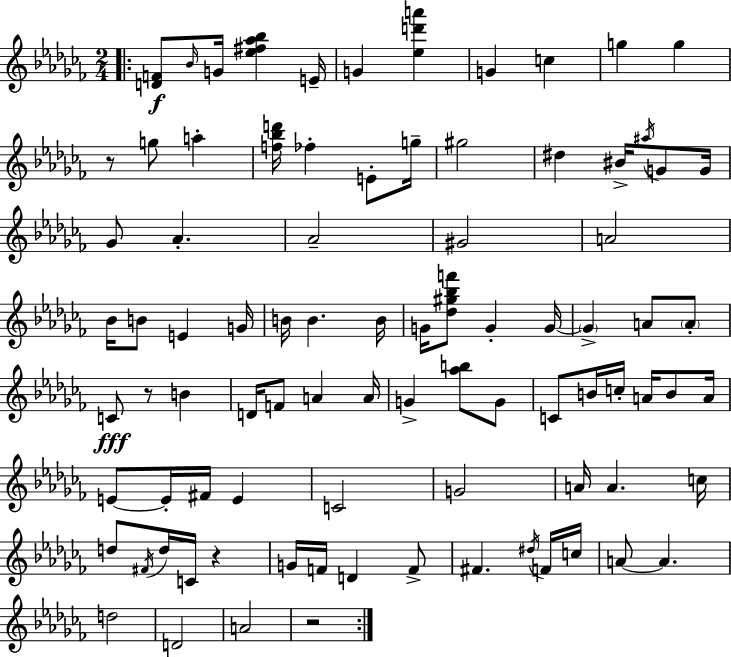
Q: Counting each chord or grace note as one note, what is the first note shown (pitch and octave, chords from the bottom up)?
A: [D4,F4]